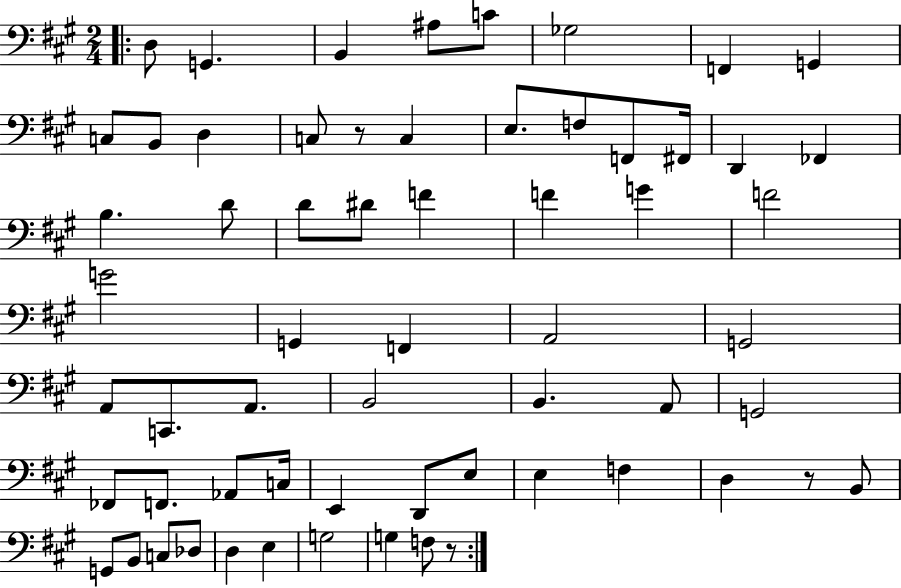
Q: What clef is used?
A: bass